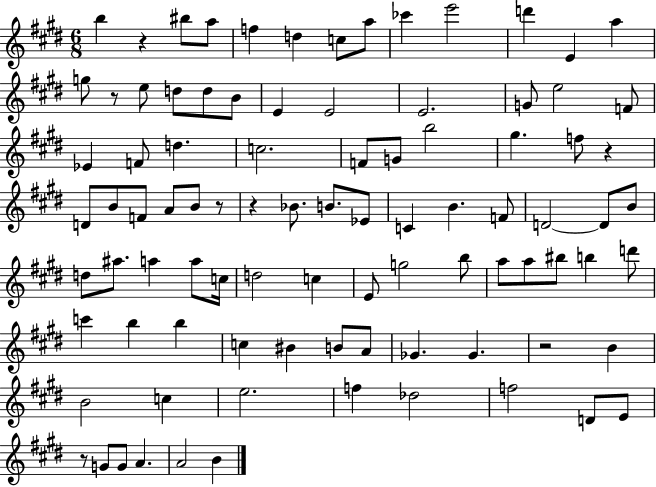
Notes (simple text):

B5/q R/q B#5/e A5/e F5/q D5/q C5/e A5/e Cb6/q E6/h D6/q E4/q A5/q G5/e R/e E5/e D5/e D5/e B4/e E4/q E4/h E4/h. G4/e E5/h F4/e Eb4/q F4/e D5/q. C5/h. F4/e G4/e B5/h G#5/q. F5/e R/q D4/e B4/e F4/e A4/e B4/e R/e R/q Bb4/e. B4/e. Eb4/e C4/q B4/q. F4/e D4/h D4/e B4/e D5/e A#5/e. A5/q A5/e C5/s D5/h C5/q E4/e G5/h B5/e A5/e A5/e B#5/e B5/q D6/e C6/q B5/q B5/q C5/q B#4/q B4/e A4/e Gb4/q. Gb4/q. R/h B4/q B4/h C5/q E5/h. F5/q Db5/h F5/h D4/e E4/e R/e G4/e G4/e A4/q. A4/h B4/q